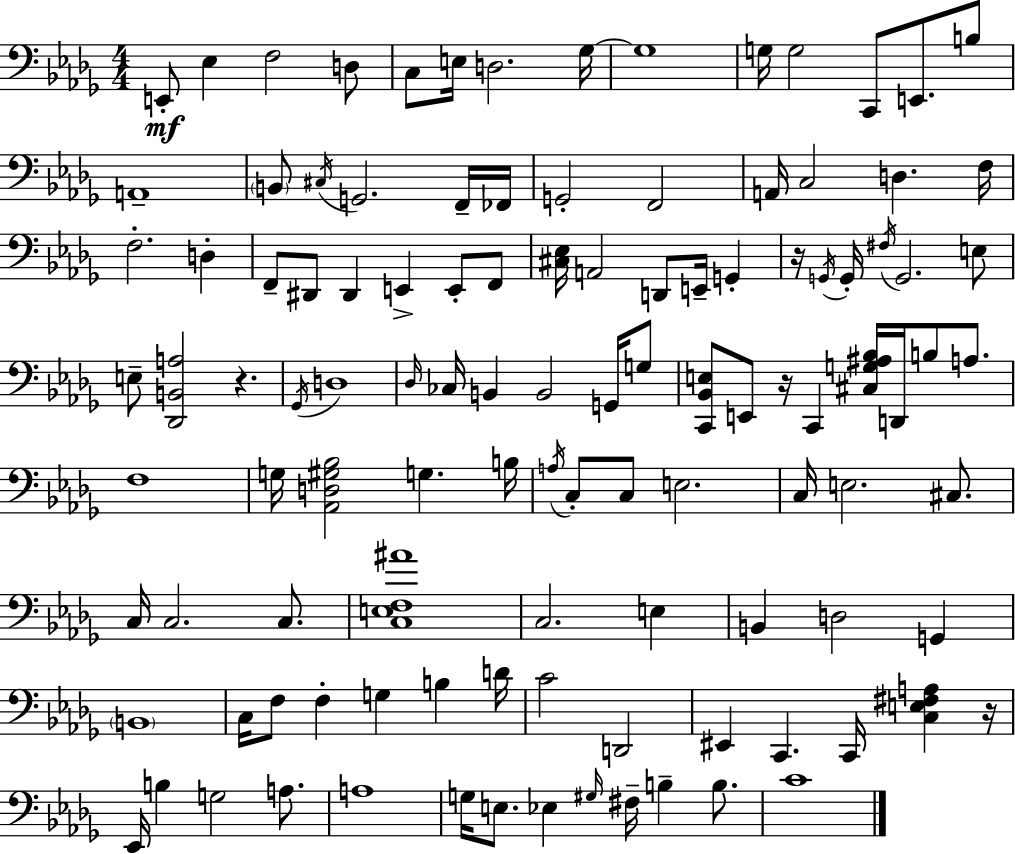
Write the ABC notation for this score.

X:1
T:
M:4/4
L:1/8
K:Bbm clef=bass
!mf!.=E,, _E,2 F,4 =D, | C, =E,/2 =D,6 G,/2- | G,8 | =G,/2 =G,4 C,, =E,,3/2 =B, |
!tenuto!=A,,8 | =B,, {/^C,/2} =G,,6 !tenuto!F,,/2 _F,,/2 | .=G,,4 F,,4 | =A,,/2 C,4 =D,3 F,/2 |
.F,6 .=D,2 | !tenuto!F,, ^D,, ^D,,2 !accent!=E,,2 .=E,, F,, | [^C,E,]/2 =A,,4 =D,, !tenuto!=E,,/2 .=G,,2 | z/2 {/=G,,/2} .=G,,/2 {/^F,/2} =G,,6 =E, |
!tenuto!=E, [D,,=B,,=A,]4 z3 | {/G,,/2} =D,8 | {D,/2} _C,/2 =B,,2 =B,,4 =G,,/2 =G, | [C,,B,,=E,] =E,, z/2 C,,2 [^C,=G,^A,B,]/2 =D,,/2 =B, =A,3/2 |
F,8 | =G,/2 [A,,=D,^G,B,]4 =G,3 =B,/2 | {/=A,/2} .C, C, =E,6 | C,/2 =E,6 ^C,3/2 |
C,/2 C,6 C,3/2 | [C,=E,F,^A]8 | C,6 =E,2 | =B,,2 =D,4 =G,,2 |
=B,,8 | C,/2 F, .F,2 =G,2 =B,2 =D/2 | C4 =D,,4 | ^E,,2 C,,3 C,,/2 [C,=E,^F,=A,]2 z/2 |
E,,/2 =B,2 =G,4 =A,3/2 | =A,8 | =G,/2 =E,3/2 _E,2 {^G,/2} !tenuto!^F,/2 !tenuto!=B,2 =B,3/2 | C8 |]